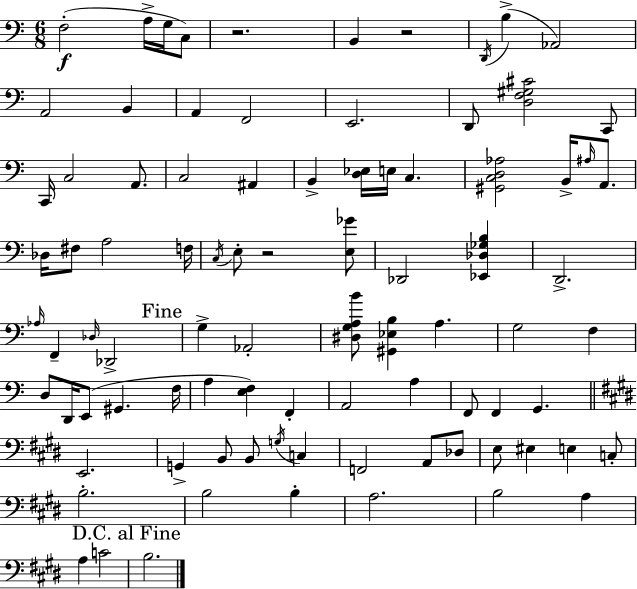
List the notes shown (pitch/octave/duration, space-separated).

F3/h A3/s G3/s C3/e R/h. B2/q R/h {D2/s} B3/q Ab2/h A2/h B2/q A2/q F2/h E2/h. D2/e [D3,F3,G#3,C#4]/h C2/e C2/s C3/h A2/e. C3/h A#2/q B2/q [D3,Eb3]/s E3/s C3/q. [G#2,C3,D3,Ab3]/h B2/s {A#3/s} A2/e. Db3/s F#3/e A3/h F3/s {C3/s} E3/e R/h [E3,Gb4]/e Db2/h [Eb2,Db3,Gb3,B3]/q D2/h. {Ab3/s} F2/q {Db3/s} Db2/h G3/q Ab2/h [D#3,G3,A3,B4]/e [G#2,Eb3,B3]/q A3/q. G3/h F3/q D3/e D2/s E2/e G#2/q. F3/s A3/q [E3,F3]/q F2/q A2/h A3/q F2/e F2/q G2/q. E2/h. G2/q B2/e B2/e {G3/s} C3/q F2/h A2/e Db3/e E3/e E#3/q E3/q C3/e B3/h. B3/h B3/q A3/h. B3/h A3/q A3/q C4/h B3/h.